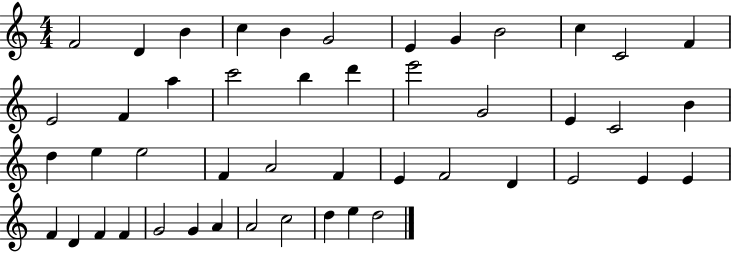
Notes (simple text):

F4/h D4/q B4/q C5/q B4/q G4/h E4/q G4/q B4/h C5/q C4/h F4/q E4/h F4/q A5/q C6/h B5/q D6/q E6/h G4/h E4/q C4/h B4/q D5/q E5/q E5/h F4/q A4/h F4/q E4/q F4/h D4/q E4/h E4/q E4/q F4/q D4/q F4/q F4/q G4/h G4/q A4/q A4/h C5/h D5/q E5/q D5/h